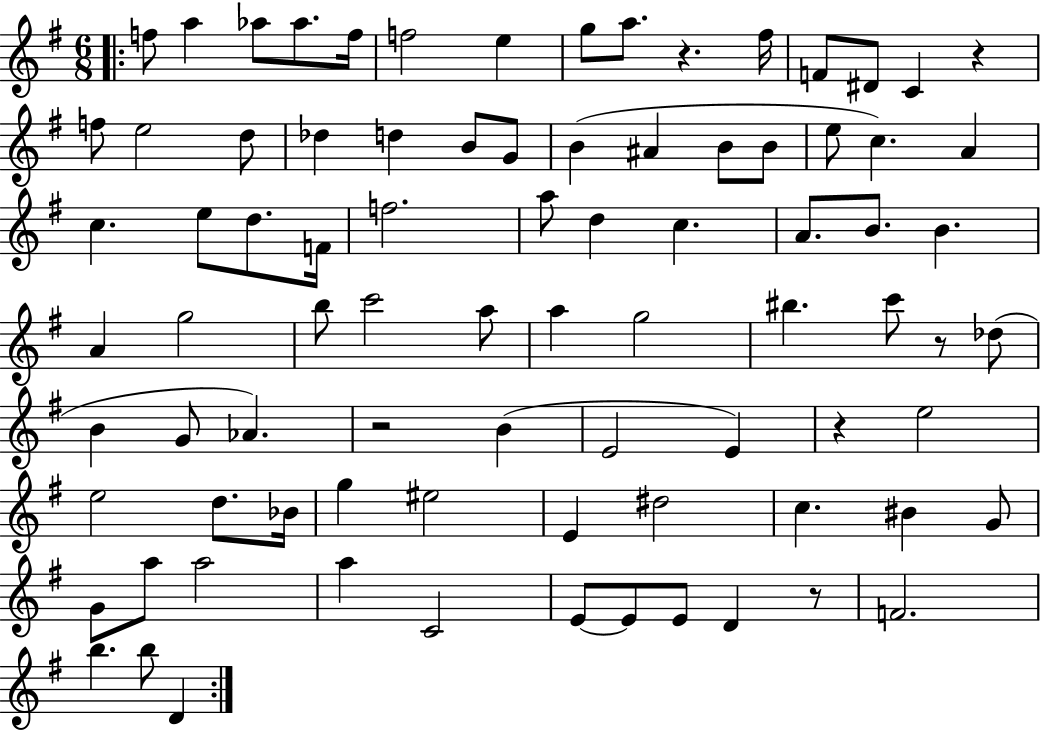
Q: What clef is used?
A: treble